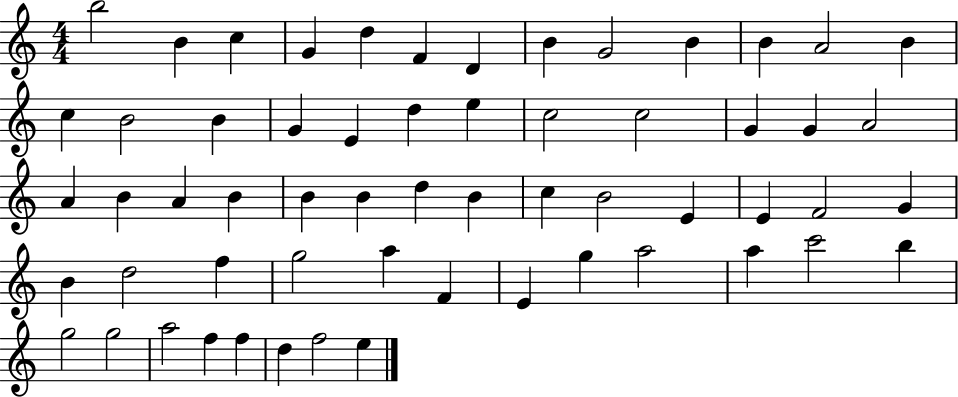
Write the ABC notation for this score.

X:1
T:
M:4/4
L:1/8
K:C
b4 B2 c2 | G2 d2 F2 D2 | B2 G4 B2 | B2 A4 B2 |
c2 B4 B2 | G2 E2 d2 e2 | c4 c4 | G2 G2 A4 |
A2 B2 A2 B2 | B2 B2 d2 B2 | c2 B4 E2 | E2 F4 G2 |
B2 d4 f2 | g4 a2 F2 | E2 g2 a4 | a2 c'4 b2 |
g4 g4 | a4 f2 f2 | d2 f4 e2 |]